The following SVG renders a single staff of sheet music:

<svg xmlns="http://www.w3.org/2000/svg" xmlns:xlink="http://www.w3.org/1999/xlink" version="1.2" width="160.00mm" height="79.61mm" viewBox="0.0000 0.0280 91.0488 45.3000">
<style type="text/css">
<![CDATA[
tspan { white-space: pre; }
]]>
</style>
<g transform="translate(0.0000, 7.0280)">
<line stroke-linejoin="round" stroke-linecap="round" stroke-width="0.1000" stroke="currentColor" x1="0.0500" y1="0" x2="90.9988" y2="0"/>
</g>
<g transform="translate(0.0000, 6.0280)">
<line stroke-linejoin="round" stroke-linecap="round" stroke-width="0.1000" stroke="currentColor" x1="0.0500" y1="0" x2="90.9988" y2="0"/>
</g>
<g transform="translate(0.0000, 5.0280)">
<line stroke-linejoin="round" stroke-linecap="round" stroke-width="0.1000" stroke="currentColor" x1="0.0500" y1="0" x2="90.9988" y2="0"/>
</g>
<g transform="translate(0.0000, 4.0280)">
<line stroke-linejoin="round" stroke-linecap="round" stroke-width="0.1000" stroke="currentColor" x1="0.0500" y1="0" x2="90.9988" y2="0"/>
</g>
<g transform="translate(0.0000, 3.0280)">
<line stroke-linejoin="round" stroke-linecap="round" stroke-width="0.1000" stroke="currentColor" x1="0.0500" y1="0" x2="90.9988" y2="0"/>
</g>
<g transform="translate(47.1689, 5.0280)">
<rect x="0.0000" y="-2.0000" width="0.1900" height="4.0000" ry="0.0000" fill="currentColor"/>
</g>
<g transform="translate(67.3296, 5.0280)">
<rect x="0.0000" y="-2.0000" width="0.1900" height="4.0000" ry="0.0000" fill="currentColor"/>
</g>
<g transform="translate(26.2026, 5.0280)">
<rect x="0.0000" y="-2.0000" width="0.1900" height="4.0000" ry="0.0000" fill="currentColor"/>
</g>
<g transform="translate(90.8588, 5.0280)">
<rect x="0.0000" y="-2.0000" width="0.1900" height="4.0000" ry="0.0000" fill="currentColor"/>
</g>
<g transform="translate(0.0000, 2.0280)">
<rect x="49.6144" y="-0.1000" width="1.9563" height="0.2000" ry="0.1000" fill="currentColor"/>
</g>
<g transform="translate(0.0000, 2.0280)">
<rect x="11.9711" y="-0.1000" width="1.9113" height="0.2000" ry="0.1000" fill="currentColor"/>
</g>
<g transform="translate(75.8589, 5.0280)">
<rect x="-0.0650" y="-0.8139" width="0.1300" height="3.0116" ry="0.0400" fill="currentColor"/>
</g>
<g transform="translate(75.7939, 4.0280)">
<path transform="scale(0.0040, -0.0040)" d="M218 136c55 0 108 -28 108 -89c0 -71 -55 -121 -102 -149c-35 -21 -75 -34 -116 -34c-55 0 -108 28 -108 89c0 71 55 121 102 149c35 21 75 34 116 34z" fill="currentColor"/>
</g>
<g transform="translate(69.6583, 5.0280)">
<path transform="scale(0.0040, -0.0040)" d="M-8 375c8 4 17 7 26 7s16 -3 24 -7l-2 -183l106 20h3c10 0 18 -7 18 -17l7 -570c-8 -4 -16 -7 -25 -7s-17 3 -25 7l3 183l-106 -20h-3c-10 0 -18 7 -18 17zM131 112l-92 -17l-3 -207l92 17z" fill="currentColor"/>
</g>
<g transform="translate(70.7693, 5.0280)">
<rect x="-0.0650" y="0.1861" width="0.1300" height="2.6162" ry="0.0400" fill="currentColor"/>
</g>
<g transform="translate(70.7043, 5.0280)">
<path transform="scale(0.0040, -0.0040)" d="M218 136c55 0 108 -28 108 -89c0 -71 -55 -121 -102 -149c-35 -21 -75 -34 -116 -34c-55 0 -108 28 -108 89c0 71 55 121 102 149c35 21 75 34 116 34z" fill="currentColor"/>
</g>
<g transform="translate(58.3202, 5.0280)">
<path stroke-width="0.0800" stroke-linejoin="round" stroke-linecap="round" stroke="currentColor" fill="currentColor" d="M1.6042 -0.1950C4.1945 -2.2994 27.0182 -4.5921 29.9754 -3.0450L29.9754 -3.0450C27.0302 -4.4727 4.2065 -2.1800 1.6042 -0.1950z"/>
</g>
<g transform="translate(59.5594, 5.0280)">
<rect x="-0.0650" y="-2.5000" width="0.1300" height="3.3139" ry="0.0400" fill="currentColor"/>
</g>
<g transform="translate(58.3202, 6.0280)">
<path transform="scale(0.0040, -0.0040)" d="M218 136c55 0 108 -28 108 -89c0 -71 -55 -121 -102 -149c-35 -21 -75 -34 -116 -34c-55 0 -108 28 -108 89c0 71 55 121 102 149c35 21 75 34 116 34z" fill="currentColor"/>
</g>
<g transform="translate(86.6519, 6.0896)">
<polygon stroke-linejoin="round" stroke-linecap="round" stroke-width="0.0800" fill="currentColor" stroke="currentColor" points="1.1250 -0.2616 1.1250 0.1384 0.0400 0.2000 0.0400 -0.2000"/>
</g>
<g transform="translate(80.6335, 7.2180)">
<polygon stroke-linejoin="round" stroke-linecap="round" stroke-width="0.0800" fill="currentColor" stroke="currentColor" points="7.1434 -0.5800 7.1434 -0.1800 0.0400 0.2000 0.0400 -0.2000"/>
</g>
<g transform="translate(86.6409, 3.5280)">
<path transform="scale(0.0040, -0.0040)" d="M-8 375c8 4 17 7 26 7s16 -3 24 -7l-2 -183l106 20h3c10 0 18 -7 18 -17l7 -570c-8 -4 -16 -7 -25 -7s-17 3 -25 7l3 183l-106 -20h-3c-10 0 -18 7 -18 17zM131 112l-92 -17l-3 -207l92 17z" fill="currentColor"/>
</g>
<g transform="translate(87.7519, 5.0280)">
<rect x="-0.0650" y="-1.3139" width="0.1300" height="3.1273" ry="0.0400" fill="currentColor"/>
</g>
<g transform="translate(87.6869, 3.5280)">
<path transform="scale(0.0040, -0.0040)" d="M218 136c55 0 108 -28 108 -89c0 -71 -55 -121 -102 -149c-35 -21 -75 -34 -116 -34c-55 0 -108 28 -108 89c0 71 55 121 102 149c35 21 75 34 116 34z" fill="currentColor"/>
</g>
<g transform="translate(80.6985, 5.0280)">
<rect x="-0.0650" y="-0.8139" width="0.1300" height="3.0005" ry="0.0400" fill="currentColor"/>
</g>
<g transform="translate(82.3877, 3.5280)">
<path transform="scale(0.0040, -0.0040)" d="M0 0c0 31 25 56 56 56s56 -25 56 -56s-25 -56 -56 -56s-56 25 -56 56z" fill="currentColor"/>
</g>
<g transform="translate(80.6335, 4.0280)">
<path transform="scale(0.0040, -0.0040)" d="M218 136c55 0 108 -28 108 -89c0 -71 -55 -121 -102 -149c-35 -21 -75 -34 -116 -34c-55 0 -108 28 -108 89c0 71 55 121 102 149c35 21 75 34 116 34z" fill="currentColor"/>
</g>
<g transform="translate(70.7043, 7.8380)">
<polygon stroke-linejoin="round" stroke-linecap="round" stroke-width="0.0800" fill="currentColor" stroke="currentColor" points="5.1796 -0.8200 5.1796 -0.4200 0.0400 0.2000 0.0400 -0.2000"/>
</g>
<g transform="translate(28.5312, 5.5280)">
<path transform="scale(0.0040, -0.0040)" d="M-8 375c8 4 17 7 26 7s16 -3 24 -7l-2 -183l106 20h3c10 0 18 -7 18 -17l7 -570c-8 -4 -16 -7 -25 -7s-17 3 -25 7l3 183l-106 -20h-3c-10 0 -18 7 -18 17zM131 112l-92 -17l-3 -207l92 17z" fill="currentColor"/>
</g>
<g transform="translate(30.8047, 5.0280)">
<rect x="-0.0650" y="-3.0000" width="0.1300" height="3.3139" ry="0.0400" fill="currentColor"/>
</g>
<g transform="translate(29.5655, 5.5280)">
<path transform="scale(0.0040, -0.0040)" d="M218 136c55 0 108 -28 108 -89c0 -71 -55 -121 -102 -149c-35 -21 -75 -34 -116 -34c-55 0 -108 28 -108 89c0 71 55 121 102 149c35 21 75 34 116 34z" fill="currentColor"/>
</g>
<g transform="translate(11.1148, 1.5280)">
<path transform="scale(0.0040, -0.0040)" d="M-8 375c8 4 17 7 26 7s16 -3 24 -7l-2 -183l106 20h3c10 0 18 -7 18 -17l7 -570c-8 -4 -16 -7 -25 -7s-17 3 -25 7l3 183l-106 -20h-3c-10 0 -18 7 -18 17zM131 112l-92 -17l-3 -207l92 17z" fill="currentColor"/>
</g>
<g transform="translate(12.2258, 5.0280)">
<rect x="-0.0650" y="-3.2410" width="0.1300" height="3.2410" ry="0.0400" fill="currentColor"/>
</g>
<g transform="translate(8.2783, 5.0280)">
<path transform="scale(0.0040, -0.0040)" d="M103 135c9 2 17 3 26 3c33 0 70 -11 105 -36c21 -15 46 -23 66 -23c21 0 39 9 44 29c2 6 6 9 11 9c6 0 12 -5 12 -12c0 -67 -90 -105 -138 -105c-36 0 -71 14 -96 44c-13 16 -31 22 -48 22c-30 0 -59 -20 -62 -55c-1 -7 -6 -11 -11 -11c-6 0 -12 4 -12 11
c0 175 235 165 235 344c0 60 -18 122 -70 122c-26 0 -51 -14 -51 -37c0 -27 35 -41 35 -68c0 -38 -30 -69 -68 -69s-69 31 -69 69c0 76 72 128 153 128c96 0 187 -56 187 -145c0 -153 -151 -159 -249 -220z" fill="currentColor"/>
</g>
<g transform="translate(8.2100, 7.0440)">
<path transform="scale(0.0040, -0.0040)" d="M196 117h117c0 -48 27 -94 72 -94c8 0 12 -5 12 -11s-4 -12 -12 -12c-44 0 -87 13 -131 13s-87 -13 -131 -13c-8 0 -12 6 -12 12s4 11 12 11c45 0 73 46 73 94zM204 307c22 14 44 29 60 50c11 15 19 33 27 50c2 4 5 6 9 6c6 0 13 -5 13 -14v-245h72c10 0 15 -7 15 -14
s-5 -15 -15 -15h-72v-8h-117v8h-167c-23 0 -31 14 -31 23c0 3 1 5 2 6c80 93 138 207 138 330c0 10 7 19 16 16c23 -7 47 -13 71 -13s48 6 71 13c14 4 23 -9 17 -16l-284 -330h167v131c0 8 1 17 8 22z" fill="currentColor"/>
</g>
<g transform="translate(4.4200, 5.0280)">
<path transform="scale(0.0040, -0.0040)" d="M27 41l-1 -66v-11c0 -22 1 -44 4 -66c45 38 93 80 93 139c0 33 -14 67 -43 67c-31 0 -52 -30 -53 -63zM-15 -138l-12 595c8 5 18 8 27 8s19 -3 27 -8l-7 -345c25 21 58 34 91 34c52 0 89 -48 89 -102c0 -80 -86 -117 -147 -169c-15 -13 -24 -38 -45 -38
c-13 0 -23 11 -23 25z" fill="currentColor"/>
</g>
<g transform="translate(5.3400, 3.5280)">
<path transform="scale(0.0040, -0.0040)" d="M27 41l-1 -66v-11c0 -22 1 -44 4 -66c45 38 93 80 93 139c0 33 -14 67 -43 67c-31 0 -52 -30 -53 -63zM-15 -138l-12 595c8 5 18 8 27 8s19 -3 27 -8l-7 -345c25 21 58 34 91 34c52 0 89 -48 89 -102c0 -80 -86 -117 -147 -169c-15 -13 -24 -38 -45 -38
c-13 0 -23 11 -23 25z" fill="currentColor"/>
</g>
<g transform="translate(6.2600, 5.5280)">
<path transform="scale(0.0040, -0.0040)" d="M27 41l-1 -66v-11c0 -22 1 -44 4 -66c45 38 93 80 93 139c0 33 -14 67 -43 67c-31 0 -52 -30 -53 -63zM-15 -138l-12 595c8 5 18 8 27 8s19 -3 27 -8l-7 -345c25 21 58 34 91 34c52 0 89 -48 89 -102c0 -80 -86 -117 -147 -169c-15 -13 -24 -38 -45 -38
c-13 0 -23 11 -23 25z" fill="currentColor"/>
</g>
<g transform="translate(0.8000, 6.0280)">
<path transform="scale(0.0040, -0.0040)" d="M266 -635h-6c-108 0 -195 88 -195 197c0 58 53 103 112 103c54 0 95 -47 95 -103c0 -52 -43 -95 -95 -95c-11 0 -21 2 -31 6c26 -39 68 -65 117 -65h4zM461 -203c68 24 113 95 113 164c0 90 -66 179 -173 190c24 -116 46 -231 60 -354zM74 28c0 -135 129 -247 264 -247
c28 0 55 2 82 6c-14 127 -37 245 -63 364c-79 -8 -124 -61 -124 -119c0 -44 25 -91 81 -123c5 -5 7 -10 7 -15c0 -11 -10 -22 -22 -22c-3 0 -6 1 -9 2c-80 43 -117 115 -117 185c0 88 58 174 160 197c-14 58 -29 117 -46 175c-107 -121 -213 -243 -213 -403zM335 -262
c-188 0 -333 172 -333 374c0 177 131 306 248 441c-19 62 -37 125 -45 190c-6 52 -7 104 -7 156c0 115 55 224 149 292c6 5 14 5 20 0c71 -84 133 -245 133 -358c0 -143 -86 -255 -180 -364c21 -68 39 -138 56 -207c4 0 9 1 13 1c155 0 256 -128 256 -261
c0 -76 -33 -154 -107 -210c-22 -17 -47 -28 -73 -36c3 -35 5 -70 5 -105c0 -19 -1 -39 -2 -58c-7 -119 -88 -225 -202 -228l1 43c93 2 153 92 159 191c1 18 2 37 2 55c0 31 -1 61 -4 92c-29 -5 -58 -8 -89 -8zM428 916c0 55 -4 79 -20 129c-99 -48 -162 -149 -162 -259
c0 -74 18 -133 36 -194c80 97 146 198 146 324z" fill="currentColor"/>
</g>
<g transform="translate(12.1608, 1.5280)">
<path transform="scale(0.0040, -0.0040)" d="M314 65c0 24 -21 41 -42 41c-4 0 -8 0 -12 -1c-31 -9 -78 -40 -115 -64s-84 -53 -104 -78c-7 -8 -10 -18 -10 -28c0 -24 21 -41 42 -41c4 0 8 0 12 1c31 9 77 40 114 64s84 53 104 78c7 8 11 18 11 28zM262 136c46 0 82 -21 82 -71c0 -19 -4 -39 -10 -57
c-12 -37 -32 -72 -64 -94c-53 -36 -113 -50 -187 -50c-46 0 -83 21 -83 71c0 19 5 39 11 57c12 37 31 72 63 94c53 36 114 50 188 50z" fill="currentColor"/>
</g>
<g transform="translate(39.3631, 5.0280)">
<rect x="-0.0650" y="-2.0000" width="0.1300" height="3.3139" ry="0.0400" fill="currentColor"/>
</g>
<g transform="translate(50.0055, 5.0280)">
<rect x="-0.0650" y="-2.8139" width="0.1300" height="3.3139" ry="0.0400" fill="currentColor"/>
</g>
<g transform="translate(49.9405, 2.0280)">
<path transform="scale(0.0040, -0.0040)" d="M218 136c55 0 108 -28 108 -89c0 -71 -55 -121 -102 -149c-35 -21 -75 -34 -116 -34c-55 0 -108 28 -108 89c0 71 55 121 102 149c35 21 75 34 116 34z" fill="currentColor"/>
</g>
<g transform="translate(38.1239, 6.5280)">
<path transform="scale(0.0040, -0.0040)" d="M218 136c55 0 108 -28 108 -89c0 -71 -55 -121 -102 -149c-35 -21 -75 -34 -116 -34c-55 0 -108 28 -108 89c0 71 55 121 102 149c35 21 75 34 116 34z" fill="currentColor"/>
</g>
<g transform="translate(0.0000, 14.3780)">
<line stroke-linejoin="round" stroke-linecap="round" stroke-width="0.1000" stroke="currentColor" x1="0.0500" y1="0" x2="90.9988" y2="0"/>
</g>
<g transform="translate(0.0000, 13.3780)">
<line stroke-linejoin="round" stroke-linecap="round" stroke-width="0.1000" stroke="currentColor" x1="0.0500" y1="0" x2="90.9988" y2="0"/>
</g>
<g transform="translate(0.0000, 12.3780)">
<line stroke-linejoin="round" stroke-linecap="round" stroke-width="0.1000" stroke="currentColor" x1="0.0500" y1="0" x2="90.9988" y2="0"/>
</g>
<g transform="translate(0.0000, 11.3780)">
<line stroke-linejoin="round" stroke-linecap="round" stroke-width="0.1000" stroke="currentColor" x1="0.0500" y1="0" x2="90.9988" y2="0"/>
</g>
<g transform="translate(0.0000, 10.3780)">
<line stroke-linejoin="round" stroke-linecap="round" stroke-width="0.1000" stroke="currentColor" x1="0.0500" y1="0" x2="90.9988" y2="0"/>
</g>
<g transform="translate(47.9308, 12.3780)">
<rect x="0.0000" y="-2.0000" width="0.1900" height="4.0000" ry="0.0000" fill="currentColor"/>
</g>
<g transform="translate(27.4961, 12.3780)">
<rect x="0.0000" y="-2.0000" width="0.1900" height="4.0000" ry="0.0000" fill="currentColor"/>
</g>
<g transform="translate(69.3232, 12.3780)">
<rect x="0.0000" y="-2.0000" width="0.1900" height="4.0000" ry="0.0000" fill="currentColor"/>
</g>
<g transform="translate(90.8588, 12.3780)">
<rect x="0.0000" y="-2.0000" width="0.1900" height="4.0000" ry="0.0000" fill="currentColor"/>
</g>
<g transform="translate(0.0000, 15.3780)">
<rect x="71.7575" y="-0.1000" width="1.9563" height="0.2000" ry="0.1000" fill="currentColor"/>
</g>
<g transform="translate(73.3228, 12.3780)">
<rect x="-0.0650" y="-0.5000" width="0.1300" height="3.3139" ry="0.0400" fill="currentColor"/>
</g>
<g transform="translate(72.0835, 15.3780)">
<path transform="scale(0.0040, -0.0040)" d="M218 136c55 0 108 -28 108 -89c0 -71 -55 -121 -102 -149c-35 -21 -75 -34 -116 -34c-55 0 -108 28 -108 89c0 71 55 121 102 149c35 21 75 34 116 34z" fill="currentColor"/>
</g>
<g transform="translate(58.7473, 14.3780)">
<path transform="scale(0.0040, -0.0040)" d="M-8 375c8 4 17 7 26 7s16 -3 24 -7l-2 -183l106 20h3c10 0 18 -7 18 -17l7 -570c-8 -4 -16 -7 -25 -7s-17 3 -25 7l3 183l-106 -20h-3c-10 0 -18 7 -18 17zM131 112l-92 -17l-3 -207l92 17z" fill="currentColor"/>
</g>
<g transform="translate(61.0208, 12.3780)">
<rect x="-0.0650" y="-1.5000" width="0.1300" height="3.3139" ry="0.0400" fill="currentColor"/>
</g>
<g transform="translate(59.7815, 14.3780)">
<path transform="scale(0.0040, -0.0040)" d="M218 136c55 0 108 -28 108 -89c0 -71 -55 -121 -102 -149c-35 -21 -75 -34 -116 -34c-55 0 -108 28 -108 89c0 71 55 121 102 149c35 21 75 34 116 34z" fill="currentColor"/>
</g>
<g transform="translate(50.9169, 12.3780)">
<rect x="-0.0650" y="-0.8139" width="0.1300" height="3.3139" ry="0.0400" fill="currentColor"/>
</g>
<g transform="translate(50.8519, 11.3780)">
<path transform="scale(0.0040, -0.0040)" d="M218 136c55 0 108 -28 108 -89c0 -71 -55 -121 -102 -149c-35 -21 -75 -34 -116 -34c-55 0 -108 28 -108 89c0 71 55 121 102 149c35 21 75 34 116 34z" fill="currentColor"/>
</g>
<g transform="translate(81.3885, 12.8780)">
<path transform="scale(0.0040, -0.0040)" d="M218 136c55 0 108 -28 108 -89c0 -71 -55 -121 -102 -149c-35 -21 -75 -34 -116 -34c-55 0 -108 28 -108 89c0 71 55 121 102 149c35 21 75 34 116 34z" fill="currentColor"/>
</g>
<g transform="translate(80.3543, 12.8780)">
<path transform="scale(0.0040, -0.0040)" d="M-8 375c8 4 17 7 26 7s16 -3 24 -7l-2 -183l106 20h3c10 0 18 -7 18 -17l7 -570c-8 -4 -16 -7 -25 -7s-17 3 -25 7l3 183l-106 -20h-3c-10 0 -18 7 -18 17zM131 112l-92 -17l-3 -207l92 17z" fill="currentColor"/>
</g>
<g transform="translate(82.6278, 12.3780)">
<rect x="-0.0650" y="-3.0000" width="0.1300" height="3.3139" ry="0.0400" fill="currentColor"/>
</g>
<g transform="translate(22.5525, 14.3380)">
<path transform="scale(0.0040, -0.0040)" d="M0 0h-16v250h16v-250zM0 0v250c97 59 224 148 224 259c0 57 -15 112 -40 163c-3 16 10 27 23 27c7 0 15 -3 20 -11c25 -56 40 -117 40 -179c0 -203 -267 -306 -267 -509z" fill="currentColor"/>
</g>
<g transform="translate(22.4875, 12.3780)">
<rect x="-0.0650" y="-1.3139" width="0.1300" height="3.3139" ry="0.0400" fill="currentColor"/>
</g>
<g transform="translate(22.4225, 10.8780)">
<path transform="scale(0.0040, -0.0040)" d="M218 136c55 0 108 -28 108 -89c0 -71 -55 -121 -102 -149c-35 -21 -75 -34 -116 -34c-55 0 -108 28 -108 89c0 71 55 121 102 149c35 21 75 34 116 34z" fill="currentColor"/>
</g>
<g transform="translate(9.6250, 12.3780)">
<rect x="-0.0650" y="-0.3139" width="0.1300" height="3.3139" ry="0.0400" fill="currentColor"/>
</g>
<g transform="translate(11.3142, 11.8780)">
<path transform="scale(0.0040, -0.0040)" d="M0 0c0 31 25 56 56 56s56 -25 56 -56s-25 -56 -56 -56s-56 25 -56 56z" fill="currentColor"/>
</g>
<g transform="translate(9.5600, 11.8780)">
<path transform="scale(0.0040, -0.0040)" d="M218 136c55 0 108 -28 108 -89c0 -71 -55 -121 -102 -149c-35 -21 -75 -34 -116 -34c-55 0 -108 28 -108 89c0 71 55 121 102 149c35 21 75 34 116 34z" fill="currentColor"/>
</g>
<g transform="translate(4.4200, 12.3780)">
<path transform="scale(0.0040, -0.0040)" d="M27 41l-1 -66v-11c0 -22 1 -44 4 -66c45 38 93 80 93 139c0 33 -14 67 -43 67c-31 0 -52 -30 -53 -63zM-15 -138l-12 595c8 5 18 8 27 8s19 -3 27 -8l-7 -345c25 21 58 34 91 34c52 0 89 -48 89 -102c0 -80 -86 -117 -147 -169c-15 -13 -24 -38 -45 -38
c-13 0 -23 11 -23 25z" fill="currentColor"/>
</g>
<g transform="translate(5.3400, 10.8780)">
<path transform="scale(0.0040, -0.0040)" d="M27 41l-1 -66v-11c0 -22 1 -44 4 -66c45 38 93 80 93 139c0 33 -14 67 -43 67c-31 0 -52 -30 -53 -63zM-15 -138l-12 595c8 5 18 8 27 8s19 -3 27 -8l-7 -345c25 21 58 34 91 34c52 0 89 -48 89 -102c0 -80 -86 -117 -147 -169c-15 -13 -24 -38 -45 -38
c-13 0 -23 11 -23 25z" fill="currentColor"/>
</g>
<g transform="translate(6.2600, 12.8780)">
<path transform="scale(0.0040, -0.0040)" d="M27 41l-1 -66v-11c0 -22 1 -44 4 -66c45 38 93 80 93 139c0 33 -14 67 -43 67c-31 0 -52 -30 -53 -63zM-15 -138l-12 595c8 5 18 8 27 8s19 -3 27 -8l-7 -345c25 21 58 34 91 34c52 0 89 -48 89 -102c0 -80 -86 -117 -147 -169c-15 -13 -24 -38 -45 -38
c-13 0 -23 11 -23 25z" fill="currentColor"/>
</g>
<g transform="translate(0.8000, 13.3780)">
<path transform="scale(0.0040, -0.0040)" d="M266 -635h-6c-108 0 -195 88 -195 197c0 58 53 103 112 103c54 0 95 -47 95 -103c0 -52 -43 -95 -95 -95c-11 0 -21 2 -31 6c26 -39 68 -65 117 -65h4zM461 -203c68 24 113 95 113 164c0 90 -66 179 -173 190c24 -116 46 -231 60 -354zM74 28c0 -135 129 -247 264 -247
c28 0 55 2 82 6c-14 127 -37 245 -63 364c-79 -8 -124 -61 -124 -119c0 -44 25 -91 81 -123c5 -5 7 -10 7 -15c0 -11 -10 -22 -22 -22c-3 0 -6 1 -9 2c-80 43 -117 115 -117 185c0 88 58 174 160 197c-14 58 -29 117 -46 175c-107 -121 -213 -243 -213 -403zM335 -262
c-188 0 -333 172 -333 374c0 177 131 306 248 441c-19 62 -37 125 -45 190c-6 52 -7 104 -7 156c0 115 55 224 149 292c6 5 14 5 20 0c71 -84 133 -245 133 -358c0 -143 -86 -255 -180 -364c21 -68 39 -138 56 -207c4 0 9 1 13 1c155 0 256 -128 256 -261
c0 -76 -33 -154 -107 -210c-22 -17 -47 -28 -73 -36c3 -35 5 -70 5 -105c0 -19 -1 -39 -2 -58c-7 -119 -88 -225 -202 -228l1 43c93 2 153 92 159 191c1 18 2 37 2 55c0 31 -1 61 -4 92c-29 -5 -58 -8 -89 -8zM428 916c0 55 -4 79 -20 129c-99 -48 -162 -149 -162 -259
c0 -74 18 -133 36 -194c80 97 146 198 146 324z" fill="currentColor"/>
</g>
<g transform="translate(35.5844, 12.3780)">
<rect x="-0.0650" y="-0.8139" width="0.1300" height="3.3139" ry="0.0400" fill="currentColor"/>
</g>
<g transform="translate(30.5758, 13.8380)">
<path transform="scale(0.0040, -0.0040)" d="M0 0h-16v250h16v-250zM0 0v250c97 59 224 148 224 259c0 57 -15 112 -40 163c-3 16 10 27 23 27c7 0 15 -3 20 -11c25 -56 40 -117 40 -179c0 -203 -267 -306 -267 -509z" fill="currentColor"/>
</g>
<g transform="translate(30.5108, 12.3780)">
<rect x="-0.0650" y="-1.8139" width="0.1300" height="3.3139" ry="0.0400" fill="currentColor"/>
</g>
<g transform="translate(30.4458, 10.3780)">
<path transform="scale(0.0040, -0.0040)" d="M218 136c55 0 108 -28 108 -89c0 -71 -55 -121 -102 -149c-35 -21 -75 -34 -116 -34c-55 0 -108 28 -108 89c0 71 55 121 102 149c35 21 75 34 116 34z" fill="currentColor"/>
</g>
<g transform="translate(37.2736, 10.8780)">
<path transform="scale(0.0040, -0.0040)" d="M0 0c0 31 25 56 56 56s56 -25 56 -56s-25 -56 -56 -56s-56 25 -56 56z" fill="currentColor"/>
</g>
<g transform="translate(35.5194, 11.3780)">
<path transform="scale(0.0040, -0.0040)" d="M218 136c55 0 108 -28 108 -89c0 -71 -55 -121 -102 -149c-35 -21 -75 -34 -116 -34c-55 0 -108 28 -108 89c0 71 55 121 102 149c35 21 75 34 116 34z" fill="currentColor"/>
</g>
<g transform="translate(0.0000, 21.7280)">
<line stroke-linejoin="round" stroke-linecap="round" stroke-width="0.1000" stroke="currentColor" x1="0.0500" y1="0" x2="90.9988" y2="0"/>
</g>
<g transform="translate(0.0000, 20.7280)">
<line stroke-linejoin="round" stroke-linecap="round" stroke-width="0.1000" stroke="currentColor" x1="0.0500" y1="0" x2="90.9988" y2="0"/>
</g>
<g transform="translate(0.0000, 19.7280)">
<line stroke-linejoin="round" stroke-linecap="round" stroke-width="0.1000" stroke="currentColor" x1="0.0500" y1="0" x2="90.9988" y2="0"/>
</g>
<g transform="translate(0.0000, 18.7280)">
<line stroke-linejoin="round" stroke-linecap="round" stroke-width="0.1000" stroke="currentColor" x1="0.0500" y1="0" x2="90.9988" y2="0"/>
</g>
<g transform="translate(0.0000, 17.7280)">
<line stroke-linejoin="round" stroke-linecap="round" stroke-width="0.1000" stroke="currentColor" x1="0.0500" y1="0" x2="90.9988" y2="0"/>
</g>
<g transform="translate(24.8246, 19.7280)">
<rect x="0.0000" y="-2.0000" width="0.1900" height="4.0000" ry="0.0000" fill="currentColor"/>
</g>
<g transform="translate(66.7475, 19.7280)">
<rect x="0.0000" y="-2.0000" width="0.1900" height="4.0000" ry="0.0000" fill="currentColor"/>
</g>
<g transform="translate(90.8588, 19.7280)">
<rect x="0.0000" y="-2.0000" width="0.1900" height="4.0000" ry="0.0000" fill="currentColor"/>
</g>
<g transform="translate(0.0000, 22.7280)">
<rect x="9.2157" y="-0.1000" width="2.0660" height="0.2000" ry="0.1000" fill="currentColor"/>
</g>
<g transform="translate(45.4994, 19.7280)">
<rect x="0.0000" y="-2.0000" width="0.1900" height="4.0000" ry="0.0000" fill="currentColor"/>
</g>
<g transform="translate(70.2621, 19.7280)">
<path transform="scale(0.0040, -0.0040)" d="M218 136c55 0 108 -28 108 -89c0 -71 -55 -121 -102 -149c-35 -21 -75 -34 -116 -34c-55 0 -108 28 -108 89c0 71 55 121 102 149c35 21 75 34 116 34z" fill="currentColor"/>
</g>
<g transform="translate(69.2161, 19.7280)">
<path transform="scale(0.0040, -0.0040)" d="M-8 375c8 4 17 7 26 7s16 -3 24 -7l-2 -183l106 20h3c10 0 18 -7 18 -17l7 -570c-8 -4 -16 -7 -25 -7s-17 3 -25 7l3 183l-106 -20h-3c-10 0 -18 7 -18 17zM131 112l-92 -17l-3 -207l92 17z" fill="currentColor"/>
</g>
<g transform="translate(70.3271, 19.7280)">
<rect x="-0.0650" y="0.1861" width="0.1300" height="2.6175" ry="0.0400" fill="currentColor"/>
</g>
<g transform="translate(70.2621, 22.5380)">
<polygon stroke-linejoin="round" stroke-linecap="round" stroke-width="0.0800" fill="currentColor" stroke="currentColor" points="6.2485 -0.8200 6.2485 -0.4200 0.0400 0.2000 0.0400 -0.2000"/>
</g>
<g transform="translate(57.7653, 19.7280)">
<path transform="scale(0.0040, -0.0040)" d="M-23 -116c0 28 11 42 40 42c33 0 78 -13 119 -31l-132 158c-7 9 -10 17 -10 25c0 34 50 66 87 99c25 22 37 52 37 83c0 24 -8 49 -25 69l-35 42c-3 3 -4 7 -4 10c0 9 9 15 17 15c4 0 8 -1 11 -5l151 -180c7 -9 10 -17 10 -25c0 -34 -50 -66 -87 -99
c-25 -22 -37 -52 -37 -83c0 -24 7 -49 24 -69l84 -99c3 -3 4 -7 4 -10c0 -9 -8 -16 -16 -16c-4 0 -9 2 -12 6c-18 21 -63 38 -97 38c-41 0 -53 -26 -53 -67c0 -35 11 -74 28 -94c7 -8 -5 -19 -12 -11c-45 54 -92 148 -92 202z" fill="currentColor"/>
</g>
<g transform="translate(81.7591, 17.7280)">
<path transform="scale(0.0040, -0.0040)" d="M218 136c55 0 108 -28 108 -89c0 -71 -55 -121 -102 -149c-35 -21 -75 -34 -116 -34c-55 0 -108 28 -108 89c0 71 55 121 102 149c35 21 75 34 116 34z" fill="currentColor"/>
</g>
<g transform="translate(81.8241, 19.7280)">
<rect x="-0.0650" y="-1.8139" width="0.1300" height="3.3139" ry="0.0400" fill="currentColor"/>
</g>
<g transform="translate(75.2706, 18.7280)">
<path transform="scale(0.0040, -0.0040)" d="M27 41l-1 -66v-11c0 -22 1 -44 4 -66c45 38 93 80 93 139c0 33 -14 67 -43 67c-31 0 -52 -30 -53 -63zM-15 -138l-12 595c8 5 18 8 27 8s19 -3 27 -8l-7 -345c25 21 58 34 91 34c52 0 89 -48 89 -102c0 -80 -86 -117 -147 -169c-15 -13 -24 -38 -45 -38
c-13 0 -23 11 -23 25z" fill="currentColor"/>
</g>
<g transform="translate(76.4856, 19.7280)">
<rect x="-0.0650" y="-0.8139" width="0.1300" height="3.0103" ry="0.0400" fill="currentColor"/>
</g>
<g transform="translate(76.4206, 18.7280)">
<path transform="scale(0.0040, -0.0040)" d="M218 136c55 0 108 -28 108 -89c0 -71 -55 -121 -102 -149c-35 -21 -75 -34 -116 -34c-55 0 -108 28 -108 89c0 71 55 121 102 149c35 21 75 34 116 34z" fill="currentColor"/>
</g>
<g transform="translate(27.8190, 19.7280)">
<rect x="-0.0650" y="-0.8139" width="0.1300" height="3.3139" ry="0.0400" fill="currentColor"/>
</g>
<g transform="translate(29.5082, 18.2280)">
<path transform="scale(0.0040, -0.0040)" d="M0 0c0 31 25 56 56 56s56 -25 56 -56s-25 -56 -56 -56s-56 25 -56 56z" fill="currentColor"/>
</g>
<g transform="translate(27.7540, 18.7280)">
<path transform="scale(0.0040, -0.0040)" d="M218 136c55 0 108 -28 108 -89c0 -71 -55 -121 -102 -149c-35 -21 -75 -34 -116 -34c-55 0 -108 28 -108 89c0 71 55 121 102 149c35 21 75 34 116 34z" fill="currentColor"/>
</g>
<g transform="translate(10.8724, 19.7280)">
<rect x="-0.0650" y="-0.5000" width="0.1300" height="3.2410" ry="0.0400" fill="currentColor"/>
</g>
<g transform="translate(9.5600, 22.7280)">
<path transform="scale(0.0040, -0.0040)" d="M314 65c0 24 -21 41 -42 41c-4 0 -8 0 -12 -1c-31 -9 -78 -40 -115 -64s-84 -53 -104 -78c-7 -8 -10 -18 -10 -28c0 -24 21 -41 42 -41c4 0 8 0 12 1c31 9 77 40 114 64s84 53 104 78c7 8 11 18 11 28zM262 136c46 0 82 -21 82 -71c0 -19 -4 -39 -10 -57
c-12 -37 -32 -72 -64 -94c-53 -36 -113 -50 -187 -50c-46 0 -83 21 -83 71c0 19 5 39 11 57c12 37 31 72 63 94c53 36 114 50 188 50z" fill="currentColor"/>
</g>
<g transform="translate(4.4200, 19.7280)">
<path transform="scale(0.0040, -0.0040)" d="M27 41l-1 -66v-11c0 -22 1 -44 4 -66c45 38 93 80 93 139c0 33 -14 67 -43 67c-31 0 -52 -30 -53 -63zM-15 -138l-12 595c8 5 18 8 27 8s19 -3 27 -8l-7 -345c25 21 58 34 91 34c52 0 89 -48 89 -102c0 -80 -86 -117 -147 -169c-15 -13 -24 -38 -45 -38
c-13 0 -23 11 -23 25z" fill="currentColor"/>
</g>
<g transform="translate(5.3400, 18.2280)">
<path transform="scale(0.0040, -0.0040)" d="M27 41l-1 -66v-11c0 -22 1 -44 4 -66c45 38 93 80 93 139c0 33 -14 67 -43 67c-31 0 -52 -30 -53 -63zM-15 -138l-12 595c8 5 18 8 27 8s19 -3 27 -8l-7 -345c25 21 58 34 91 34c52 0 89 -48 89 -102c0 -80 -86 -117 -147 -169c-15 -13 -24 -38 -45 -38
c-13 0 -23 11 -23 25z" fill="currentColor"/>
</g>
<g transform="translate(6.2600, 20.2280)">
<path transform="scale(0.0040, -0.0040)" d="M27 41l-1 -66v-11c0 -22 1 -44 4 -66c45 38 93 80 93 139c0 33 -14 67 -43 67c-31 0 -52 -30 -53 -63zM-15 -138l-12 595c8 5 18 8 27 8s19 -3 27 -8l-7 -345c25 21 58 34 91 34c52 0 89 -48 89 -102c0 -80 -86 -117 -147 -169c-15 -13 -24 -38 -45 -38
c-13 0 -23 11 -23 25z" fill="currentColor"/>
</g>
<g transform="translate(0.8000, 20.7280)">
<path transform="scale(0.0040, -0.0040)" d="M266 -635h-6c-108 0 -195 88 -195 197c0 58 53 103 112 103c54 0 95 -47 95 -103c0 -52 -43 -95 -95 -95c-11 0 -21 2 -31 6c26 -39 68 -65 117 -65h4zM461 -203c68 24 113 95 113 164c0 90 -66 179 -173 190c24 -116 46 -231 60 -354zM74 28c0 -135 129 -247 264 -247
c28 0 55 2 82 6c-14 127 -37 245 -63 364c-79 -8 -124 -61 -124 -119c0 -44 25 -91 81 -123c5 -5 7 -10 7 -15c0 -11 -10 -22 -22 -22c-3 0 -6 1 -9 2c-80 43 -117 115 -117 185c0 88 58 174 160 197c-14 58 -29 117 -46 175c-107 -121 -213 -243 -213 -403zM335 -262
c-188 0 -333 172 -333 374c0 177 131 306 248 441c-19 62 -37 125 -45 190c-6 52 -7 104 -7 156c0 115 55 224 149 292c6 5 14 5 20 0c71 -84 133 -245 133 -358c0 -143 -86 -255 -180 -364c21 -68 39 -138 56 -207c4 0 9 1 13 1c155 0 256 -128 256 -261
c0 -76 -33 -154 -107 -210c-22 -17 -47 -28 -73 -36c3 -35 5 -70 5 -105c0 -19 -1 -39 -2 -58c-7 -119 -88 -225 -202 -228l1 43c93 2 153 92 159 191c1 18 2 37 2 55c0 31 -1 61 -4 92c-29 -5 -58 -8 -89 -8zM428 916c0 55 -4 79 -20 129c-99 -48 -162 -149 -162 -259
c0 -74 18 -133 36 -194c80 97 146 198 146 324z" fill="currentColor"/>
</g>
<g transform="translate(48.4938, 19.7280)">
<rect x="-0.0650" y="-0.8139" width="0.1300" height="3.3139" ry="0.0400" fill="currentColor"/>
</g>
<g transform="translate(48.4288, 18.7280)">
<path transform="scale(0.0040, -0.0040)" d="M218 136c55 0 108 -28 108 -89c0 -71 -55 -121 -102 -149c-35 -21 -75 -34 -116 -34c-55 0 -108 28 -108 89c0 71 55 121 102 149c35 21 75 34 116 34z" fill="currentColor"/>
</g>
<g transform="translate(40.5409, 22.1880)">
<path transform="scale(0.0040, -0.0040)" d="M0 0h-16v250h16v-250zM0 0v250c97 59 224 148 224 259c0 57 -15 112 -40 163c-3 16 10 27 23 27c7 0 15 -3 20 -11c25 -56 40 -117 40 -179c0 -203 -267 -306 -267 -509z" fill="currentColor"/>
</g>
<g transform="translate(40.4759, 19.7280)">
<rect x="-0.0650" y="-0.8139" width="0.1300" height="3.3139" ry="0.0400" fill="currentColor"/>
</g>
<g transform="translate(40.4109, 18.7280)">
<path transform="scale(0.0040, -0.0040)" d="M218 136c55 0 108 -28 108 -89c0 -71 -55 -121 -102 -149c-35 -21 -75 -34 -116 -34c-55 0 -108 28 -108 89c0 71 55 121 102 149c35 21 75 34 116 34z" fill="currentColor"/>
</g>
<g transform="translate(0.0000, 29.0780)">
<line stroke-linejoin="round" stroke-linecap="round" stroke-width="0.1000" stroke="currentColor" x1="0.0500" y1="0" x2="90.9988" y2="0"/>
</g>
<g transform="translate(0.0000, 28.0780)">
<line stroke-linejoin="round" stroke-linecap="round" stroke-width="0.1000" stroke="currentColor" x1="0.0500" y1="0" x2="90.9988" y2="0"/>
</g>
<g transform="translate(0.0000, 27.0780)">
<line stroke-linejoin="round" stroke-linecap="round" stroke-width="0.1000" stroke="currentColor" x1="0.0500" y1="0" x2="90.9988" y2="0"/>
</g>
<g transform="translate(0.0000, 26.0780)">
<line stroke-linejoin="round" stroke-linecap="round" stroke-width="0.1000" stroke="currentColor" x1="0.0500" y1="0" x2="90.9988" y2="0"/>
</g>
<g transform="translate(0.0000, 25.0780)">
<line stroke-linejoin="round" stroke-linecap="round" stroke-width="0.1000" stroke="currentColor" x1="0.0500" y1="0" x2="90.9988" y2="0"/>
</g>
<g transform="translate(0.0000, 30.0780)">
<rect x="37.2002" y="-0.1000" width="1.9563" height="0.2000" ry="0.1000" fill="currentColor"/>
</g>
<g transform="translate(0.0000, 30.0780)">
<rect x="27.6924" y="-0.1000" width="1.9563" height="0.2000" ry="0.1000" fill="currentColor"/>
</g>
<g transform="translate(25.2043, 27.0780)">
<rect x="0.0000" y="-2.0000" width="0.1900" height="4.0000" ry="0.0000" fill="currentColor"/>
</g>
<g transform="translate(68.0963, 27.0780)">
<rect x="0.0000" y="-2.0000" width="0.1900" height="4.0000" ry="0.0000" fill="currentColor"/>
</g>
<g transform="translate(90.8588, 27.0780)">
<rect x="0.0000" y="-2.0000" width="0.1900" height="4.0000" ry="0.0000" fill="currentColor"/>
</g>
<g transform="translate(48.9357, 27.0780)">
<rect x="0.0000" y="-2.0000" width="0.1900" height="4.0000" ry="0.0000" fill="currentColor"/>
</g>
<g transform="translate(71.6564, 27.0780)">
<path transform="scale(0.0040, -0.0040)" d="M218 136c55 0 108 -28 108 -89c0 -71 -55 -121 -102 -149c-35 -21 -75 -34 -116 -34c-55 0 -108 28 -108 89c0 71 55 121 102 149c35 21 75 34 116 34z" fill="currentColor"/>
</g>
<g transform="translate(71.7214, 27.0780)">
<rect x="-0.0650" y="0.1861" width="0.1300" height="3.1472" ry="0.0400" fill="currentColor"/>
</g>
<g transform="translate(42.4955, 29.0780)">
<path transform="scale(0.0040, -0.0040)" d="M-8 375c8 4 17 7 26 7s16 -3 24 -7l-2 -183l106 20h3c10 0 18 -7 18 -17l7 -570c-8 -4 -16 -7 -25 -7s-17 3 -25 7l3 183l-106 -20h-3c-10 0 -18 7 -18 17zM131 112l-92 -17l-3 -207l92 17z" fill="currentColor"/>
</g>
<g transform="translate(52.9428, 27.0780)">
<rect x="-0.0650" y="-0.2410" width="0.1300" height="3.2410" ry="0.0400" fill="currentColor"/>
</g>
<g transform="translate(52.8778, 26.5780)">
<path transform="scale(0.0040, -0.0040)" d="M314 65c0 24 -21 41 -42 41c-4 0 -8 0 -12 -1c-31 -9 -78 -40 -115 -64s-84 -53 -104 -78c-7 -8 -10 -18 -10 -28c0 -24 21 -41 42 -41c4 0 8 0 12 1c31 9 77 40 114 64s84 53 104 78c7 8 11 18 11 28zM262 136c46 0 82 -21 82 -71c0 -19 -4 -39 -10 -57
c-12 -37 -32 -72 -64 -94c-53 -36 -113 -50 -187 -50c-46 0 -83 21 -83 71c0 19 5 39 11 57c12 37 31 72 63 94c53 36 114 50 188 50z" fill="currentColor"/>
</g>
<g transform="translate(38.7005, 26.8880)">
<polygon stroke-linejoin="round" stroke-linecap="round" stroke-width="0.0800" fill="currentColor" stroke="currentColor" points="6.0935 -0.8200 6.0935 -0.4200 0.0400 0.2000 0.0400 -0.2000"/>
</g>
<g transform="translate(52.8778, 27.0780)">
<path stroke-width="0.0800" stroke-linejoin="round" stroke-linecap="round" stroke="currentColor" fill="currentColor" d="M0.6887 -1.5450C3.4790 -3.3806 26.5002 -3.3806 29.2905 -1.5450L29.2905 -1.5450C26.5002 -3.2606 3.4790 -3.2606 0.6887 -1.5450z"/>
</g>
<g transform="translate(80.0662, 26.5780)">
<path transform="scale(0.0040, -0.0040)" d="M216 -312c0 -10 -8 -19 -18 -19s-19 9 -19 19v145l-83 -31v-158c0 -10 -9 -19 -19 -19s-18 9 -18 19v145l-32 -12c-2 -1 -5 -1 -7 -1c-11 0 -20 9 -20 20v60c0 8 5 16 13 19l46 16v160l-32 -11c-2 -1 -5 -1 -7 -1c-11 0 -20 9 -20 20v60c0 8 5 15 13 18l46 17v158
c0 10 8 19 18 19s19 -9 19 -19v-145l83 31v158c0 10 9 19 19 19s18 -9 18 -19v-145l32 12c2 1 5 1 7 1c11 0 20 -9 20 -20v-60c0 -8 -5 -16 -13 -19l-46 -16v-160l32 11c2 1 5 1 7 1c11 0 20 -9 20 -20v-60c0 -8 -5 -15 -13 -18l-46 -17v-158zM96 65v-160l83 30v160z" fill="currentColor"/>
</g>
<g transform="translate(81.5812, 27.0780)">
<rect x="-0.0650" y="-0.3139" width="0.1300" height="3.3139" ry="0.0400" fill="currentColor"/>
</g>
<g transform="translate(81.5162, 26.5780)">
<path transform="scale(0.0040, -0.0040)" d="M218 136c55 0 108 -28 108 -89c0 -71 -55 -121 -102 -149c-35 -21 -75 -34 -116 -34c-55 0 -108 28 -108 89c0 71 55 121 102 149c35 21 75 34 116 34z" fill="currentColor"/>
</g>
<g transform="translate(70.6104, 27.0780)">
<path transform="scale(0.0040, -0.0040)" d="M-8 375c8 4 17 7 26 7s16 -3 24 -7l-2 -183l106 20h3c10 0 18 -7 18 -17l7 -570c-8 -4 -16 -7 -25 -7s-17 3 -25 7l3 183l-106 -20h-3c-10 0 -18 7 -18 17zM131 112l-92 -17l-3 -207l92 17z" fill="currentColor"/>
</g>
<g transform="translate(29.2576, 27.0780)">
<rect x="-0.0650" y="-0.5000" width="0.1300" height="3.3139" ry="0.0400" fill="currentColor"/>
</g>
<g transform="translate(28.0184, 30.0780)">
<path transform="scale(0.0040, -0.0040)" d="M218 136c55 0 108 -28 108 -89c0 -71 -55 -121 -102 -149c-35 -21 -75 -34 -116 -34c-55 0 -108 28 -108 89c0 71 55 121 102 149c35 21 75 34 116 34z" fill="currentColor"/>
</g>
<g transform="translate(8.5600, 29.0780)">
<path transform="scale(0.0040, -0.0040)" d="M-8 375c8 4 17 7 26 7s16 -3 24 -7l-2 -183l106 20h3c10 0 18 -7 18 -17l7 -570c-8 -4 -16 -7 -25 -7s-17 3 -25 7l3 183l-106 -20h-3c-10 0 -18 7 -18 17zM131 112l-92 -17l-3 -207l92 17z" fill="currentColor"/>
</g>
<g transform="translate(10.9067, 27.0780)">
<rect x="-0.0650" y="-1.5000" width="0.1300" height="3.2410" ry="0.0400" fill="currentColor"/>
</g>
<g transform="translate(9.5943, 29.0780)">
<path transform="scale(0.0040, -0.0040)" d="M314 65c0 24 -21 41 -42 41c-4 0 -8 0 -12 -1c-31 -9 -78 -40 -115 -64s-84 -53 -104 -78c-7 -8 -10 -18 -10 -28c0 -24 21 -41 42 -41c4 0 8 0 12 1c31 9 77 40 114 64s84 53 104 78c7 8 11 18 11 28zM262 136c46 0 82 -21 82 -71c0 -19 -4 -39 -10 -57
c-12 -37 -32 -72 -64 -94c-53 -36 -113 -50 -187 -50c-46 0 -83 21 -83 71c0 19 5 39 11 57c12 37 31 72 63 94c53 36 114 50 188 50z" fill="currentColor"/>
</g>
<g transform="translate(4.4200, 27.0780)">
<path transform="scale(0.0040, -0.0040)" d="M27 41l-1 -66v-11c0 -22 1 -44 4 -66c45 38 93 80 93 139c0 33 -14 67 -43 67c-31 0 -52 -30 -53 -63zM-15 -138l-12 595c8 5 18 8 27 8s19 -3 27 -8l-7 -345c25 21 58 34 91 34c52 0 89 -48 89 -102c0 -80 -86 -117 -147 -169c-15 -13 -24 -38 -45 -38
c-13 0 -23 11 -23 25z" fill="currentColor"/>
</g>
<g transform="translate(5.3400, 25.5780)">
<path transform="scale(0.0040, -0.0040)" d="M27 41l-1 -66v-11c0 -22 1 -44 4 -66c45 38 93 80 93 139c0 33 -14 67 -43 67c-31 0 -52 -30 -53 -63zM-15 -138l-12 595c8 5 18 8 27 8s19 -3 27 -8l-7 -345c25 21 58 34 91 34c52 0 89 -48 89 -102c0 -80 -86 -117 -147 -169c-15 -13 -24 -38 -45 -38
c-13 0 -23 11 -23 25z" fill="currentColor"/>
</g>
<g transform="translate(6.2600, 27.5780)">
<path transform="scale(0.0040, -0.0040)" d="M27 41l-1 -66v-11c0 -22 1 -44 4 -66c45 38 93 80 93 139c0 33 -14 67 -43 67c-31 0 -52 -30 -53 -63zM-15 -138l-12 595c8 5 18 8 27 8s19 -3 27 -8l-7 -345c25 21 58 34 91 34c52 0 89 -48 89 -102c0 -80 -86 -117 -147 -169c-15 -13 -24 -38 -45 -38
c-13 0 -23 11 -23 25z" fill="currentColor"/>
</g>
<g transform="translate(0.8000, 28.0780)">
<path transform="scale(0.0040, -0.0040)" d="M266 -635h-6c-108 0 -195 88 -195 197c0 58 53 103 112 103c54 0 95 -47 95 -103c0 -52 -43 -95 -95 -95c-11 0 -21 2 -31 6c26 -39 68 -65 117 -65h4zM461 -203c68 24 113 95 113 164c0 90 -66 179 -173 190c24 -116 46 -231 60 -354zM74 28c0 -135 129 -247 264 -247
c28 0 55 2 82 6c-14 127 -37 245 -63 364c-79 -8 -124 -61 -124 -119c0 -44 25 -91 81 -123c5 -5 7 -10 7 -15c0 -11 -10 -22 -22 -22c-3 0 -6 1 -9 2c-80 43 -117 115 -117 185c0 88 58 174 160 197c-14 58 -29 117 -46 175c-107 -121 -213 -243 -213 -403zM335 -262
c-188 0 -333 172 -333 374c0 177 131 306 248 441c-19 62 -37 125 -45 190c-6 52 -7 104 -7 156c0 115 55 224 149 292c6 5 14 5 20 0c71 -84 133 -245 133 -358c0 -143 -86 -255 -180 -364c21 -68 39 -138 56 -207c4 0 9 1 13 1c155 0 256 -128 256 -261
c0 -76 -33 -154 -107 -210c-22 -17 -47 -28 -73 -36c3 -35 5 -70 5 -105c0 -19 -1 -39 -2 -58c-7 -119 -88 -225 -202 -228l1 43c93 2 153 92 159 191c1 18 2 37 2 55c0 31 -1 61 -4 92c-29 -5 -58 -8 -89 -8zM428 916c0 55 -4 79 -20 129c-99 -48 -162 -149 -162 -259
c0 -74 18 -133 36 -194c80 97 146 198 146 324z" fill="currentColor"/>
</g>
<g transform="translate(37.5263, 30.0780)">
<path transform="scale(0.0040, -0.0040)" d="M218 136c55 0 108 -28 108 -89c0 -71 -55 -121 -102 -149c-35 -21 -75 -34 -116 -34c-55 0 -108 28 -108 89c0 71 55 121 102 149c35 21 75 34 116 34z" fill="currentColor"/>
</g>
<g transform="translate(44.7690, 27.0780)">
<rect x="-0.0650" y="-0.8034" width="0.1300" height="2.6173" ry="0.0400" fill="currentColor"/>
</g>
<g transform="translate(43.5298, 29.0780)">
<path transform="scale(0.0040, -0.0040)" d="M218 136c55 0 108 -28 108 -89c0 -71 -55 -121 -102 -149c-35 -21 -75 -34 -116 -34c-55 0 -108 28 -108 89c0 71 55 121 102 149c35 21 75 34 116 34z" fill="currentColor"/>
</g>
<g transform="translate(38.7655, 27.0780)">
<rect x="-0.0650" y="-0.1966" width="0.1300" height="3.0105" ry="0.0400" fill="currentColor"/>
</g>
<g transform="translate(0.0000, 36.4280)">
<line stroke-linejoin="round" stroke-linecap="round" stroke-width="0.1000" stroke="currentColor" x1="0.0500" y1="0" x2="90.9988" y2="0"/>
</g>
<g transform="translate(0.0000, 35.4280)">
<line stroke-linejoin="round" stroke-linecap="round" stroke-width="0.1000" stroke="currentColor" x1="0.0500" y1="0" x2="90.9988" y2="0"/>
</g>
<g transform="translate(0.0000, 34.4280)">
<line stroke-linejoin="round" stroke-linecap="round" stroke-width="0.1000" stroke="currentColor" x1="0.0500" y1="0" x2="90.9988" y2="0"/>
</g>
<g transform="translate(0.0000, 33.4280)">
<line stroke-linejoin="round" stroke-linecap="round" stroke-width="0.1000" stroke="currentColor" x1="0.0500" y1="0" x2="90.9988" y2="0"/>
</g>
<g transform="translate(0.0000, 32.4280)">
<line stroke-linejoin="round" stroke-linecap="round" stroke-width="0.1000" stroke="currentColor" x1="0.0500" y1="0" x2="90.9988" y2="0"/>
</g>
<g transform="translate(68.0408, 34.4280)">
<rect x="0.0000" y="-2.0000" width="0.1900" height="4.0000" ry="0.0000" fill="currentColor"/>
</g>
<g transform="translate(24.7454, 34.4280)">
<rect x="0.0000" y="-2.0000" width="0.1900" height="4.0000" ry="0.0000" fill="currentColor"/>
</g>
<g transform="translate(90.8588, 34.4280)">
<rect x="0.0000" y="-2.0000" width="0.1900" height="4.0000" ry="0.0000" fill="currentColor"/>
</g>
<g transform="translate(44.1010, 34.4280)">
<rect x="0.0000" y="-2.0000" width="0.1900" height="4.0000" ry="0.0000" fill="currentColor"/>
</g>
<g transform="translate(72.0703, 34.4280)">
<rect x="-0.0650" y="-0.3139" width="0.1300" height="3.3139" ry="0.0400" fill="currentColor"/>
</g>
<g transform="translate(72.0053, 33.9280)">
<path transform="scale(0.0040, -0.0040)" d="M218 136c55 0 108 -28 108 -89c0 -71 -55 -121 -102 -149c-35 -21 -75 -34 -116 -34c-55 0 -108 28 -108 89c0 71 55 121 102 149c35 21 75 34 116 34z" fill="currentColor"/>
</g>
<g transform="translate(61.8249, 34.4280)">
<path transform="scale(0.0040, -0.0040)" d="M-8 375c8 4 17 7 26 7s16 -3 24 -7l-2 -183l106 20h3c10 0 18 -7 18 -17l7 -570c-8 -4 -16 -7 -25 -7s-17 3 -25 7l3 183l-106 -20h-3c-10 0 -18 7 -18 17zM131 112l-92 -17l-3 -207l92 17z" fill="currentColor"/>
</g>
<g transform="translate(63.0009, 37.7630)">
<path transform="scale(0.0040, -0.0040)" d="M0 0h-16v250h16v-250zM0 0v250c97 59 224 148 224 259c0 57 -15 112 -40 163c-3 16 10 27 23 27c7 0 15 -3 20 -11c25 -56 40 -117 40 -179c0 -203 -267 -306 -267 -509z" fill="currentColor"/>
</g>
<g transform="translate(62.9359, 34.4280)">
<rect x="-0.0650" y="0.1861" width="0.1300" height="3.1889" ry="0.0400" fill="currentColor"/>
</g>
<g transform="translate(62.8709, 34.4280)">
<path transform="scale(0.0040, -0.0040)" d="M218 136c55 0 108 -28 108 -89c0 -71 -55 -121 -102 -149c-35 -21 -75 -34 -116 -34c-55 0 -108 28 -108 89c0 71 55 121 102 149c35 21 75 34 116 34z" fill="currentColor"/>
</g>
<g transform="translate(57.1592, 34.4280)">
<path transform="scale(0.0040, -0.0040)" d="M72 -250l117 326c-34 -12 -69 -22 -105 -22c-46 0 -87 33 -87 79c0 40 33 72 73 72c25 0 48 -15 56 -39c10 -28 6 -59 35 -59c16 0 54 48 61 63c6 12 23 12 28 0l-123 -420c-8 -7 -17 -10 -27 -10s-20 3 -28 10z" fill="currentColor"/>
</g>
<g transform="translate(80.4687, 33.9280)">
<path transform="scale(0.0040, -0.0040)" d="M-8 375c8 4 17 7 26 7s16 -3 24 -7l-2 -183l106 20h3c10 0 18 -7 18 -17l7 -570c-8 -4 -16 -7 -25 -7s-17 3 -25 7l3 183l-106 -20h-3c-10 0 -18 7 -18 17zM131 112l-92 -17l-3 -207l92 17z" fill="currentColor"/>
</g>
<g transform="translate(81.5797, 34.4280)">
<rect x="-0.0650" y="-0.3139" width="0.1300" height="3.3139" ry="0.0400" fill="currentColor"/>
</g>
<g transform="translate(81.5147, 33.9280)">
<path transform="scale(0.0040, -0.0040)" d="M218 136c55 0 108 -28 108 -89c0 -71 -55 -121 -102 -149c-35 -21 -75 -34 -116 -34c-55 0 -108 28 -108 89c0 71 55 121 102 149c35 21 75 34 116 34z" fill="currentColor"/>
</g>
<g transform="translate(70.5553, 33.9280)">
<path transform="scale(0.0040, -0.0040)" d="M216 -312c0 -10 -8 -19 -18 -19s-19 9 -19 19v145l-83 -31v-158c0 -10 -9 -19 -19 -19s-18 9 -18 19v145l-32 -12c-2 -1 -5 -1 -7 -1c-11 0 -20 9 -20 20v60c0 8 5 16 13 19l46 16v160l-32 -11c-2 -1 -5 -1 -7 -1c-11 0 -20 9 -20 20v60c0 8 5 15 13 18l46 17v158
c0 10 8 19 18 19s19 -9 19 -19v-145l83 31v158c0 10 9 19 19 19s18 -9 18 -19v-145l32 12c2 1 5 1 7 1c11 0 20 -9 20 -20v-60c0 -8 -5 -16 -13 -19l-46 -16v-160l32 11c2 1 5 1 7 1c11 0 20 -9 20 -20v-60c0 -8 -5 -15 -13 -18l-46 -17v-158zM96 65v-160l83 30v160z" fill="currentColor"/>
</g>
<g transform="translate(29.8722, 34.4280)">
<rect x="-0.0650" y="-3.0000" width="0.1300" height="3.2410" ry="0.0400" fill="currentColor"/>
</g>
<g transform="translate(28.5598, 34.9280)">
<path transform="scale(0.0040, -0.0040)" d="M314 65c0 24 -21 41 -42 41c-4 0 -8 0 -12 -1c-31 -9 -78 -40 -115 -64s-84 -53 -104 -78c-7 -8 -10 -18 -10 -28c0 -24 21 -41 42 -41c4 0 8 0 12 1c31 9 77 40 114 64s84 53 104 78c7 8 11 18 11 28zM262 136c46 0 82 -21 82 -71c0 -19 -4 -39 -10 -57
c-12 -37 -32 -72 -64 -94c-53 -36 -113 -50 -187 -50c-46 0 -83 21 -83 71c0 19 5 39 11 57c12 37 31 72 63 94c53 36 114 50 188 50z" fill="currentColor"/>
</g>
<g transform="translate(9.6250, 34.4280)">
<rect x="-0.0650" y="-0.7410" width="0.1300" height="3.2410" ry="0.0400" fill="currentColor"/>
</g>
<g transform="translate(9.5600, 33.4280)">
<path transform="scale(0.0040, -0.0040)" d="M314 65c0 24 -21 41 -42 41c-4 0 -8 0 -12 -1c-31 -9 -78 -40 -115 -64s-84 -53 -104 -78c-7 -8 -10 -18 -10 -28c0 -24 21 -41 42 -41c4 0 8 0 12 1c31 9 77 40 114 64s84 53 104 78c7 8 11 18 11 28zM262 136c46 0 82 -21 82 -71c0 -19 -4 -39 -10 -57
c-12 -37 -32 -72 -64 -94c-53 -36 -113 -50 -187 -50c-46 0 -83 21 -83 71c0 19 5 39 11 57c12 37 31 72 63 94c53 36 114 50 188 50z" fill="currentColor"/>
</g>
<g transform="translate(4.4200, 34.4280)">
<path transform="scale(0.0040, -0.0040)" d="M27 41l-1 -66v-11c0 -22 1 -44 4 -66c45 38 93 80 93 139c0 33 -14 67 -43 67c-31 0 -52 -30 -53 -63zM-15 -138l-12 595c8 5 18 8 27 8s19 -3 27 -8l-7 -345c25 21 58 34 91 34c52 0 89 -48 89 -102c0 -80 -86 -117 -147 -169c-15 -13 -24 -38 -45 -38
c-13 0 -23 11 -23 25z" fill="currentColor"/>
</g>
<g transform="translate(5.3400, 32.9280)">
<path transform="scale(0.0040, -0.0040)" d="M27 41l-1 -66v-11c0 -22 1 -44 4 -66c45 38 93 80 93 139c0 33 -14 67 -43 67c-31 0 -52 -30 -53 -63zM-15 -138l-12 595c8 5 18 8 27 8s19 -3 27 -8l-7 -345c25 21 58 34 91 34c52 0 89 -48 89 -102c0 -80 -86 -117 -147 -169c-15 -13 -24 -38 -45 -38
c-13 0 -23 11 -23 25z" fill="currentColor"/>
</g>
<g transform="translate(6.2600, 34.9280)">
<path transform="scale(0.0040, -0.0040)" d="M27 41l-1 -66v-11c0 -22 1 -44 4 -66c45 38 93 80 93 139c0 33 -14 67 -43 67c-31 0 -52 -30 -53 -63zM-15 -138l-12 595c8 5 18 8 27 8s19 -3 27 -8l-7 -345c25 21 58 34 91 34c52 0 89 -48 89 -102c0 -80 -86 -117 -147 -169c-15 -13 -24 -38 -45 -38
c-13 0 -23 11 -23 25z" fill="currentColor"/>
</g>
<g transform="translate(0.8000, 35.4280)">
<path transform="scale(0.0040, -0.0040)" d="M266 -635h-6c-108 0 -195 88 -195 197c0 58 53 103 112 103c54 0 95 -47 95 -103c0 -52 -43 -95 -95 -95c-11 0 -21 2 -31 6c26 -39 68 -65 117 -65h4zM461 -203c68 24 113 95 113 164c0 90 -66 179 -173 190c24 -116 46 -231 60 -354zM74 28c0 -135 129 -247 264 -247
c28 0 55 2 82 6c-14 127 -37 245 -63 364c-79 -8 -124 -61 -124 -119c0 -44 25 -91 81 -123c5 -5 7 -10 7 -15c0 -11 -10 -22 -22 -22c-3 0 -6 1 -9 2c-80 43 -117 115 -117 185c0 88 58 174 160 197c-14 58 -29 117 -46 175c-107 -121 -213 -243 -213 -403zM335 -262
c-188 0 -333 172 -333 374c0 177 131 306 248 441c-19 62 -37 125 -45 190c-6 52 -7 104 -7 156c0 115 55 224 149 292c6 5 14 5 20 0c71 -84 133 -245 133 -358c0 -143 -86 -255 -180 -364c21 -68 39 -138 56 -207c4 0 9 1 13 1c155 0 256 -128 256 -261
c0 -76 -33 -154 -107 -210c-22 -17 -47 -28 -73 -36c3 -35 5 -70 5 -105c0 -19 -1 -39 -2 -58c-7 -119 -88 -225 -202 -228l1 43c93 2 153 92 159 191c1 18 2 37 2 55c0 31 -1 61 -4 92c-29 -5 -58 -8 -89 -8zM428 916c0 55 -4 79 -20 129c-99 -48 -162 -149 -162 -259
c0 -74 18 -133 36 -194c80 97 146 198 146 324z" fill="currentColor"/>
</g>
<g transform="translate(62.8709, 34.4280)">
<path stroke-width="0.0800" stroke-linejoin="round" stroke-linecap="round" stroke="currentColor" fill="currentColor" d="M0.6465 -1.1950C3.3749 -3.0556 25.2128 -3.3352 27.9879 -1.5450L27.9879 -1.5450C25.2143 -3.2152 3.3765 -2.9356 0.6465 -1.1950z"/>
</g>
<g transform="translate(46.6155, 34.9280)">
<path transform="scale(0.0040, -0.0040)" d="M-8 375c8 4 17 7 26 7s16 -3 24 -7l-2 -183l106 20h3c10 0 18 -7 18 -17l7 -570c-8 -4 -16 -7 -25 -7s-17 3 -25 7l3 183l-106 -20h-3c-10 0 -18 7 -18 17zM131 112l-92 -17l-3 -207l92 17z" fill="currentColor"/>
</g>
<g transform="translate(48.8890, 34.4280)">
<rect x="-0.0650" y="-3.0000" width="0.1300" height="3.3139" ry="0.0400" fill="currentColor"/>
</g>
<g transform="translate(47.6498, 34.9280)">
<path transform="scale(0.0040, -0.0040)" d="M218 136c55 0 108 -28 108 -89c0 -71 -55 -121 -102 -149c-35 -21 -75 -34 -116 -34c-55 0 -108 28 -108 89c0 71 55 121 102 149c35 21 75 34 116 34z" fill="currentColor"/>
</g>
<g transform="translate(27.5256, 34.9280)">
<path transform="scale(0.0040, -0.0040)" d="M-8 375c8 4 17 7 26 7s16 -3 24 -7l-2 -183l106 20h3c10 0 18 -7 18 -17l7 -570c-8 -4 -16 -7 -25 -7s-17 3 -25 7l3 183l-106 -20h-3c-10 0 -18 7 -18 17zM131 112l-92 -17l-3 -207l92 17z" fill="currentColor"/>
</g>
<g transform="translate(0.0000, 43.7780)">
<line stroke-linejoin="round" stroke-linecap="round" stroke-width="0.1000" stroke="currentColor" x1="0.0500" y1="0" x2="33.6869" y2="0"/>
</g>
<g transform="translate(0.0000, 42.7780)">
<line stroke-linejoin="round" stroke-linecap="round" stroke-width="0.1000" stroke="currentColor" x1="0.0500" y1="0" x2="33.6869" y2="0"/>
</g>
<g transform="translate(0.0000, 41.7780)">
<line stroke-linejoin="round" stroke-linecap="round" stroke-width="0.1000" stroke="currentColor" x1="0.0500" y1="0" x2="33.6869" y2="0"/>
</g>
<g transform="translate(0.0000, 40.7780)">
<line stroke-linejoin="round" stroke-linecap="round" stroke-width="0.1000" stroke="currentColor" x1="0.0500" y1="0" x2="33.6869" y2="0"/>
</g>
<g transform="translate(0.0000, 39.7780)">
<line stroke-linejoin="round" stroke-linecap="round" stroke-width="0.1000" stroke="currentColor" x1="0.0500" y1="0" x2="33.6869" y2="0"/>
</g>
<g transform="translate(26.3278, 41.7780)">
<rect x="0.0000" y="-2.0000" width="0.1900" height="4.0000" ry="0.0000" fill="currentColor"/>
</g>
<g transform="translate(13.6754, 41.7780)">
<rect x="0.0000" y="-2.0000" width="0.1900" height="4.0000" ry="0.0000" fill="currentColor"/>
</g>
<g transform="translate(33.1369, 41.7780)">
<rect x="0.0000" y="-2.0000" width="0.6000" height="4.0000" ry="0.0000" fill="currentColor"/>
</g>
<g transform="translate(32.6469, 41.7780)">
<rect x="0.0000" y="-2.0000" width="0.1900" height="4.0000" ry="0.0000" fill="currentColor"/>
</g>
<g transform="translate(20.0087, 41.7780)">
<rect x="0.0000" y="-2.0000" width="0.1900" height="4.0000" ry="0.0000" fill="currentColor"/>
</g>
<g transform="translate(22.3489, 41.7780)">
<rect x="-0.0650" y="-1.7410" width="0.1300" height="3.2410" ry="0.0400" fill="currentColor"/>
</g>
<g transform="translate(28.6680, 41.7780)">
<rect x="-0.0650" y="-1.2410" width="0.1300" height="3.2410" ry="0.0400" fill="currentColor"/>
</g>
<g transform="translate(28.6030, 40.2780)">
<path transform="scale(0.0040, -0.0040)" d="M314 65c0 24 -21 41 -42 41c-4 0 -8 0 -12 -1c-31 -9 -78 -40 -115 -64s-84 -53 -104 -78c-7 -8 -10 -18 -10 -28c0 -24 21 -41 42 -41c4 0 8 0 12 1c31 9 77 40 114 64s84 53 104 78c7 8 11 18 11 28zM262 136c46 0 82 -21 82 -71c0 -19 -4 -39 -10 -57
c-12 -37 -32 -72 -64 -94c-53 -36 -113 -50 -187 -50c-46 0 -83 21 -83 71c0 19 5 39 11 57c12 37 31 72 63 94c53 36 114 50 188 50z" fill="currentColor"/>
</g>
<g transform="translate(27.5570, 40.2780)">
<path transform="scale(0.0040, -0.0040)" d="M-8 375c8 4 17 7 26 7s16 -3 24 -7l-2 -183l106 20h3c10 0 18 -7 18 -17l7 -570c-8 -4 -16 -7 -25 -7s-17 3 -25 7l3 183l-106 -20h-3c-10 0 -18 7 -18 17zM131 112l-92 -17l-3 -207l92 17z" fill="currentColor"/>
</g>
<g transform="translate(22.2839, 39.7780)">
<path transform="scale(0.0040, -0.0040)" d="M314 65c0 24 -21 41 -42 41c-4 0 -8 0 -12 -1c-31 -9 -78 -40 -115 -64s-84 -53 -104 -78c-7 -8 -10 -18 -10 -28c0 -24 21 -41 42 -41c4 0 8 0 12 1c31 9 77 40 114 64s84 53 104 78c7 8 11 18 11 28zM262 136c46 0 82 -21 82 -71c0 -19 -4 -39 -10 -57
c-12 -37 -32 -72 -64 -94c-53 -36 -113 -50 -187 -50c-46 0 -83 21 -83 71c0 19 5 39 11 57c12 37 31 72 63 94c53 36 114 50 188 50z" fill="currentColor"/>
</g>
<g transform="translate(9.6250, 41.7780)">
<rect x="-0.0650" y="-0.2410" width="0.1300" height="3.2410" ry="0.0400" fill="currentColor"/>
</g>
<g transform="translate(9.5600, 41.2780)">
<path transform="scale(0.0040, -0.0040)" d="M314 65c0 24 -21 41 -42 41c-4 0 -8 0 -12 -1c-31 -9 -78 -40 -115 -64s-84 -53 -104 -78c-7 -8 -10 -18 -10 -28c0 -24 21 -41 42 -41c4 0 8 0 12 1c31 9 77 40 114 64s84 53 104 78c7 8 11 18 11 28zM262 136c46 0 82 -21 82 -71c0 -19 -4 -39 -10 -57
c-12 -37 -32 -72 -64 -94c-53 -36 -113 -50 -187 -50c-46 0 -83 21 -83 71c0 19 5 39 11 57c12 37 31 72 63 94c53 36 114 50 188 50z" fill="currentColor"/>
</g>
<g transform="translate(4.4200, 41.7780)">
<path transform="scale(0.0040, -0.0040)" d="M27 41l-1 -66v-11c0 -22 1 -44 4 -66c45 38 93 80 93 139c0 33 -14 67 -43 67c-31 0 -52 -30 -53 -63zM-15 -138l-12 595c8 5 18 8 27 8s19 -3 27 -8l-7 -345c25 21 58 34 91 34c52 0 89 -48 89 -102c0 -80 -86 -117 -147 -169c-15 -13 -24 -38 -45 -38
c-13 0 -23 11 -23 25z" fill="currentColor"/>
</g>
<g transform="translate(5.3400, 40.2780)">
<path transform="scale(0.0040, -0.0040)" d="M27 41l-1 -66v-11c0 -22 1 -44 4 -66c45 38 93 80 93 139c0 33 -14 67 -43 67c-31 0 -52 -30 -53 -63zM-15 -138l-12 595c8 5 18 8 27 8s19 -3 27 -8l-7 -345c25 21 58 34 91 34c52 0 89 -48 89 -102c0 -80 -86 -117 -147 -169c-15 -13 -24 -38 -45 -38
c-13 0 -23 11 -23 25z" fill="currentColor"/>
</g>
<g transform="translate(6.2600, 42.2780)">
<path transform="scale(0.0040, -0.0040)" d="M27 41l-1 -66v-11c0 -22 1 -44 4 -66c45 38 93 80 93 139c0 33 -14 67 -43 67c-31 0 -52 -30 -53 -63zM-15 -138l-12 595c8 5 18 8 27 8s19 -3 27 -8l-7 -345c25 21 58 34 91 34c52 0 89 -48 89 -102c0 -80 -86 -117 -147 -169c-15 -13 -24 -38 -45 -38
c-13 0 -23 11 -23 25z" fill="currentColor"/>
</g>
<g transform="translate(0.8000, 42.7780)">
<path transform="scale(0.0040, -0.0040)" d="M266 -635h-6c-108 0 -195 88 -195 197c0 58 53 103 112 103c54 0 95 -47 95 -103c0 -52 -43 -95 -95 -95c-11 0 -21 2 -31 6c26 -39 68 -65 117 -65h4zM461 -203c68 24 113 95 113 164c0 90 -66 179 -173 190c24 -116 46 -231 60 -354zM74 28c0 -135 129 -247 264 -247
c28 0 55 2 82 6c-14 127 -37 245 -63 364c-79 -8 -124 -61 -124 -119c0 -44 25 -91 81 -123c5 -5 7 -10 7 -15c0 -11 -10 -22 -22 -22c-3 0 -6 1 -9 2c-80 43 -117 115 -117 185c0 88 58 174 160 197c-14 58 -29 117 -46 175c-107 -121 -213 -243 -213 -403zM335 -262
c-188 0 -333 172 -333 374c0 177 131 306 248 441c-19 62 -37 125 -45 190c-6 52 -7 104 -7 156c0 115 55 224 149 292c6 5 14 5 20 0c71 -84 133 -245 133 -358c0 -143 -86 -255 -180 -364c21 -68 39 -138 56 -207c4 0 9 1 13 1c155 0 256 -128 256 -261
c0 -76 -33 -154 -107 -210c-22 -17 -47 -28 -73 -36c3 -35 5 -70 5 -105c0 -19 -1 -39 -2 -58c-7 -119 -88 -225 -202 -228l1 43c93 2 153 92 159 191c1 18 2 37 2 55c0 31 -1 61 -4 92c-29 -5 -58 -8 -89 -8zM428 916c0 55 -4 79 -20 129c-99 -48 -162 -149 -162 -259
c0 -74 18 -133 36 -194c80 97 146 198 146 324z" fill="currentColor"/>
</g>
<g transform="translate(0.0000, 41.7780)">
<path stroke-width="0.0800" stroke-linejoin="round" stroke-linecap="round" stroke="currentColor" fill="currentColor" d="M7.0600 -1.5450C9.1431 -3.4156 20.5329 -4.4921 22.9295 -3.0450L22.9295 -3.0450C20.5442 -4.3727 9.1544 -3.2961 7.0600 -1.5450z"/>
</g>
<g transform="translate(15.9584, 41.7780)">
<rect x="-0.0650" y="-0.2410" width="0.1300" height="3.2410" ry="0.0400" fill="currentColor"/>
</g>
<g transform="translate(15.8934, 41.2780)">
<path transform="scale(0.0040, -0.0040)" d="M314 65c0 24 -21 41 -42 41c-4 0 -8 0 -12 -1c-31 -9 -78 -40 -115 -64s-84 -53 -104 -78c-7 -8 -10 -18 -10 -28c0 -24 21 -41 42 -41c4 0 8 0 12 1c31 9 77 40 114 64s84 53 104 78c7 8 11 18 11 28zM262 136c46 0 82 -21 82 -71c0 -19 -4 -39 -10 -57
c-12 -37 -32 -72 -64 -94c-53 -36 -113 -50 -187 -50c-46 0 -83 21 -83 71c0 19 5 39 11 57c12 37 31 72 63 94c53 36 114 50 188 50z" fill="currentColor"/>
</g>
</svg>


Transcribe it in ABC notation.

X:1
T:
M:2/4
L:1/8
K:Eb
=b4 | =A2 F2 | a2 (G2 | =B d d3/2 =e/2) |
c3 e | f d3 | d2 =E2 | C2 =A2 |
C4 | d3 d | d2 z2 | =B _d f2 |
=E4 | C2 C =E | (c4 | =B2 ^c2) |
d4 | =A4 | =A2 z (=B | ^c2 =c2 |
c4 | c4 | f4) | =e4 |]